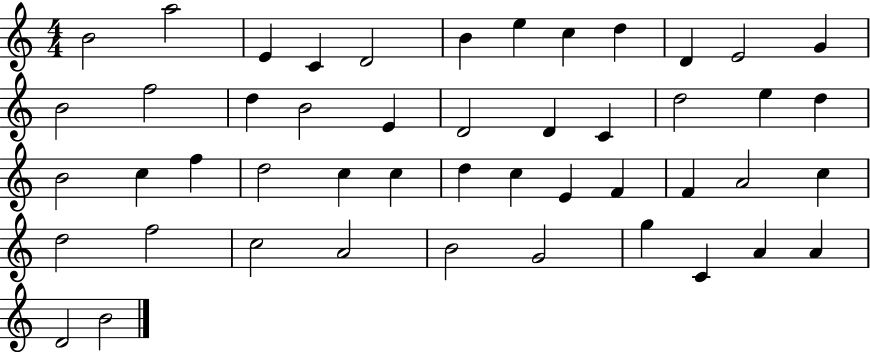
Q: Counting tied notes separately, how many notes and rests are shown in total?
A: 48